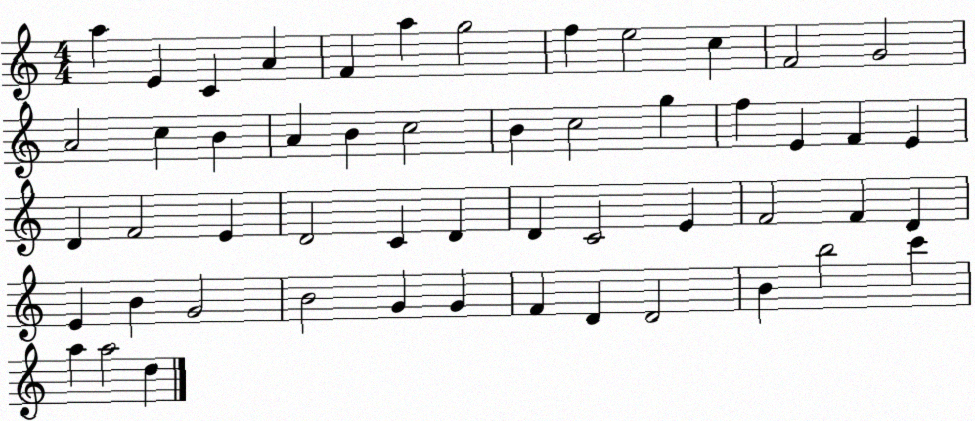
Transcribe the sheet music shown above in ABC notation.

X:1
T:
M:4/4
L:1/8
K:C
a2 E2 C2 A2 | F2 a2 g4 | f2 e4 c2 | F4 G4 |
A4 c2 B2 | A2 B2 c4 | B2 c4 g2 | f2 E2 F2 E2 |
D2 F4 E2 | D4 C2 D2 | D2 C4 E2 | F4 F2 D2 |
E2 B2 G4 | B4 G2 G2 | F2 D2 D4 | B2 b4 c'2 |
a2 a4 d2 |]